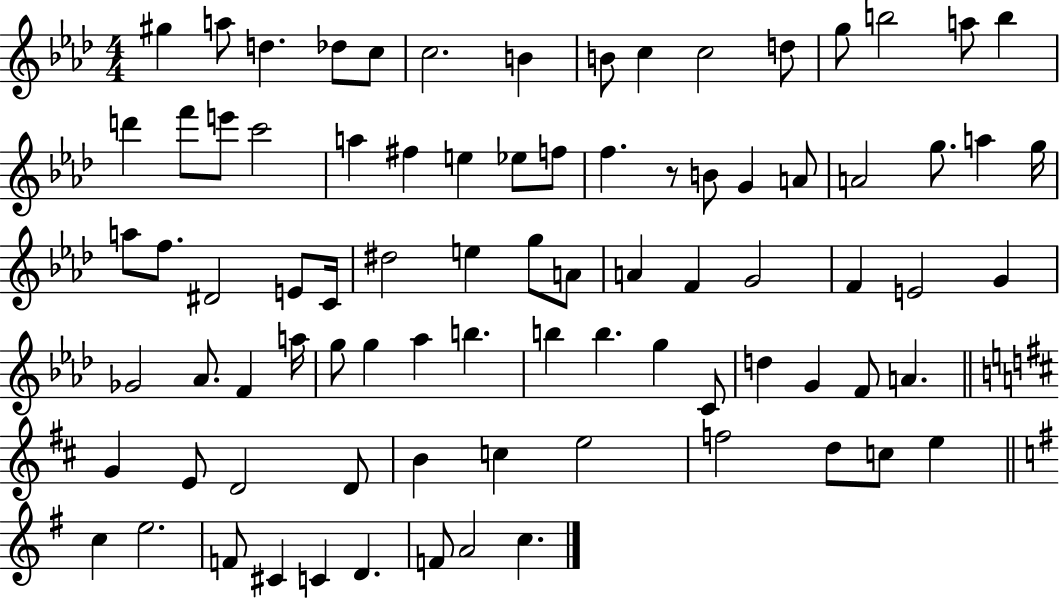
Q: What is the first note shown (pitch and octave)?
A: G#5